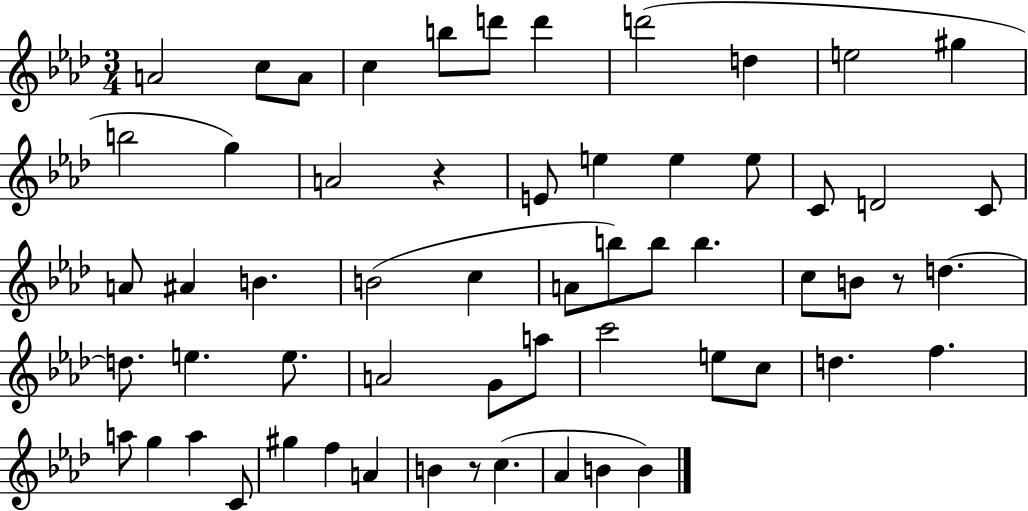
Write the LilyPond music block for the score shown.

{
  \clef treble
  \numericTimeSignature
  \time 3/4
  \key aes \major
  a'2 c''8 a'8 | c''4 b''8 d'''8 d'''4 | d'''2( d''4 | e''2 gis''4 | \break b''2 g''4) | a'2 r4 | e'8 e''4 e''4 e''8 | c'8 d'2 c'8 | \break a'8 ais'4 b'4. | b'2( c''4 | a'8 b''8) b''8 b''4. | c''8 b'8 r8 d''4.~ | \break d''8. e''4. e''8. | a'2 g'8 a''8 | c'''2 e''8 c''8 | d''4. f''4. | \break a''8 g''4 a''4 c'8 | gis''4 f''4 a'4 | b'4 r8 c''4.( | aes'4 b'4 b'4) | \break \bar "|."
}